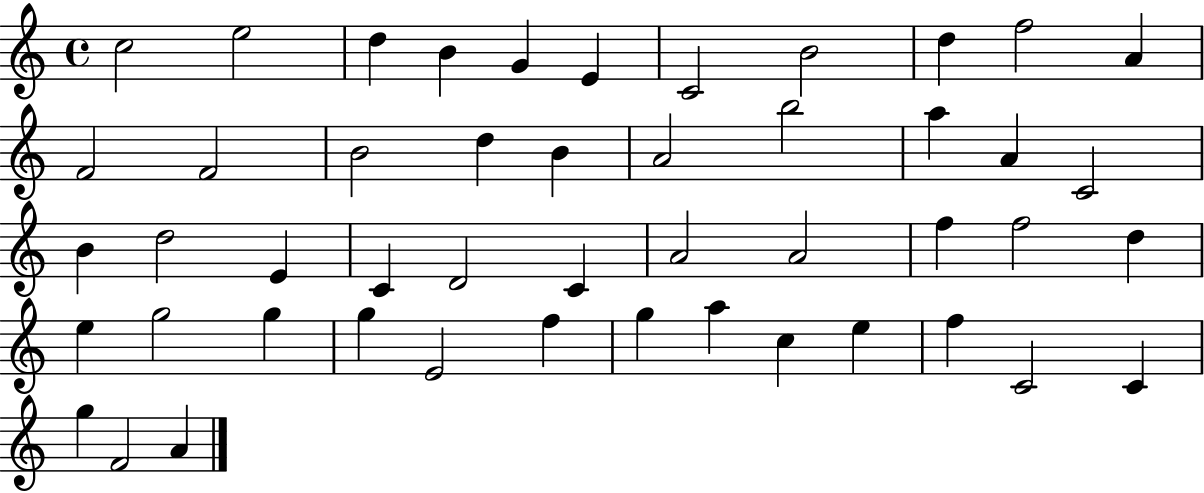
C5/h E5/h D5/q B4/q G4/q E4/q C4/h B4/h D5/q F5/h A4/q F4/h F4/h B4/h D5/q B4/q A4/h B5/h A5/q A4/q C4/h B4/q D5/h E4/q C4/q D4/h C4/q A4/h A4/h F5/q F5/h D5/q E5/q G5/h G5/q G5/q E4/h F5/q G5/q A5/q C5/q E5/q F5/q C4/h C4/q G5/q F4/h A4/q